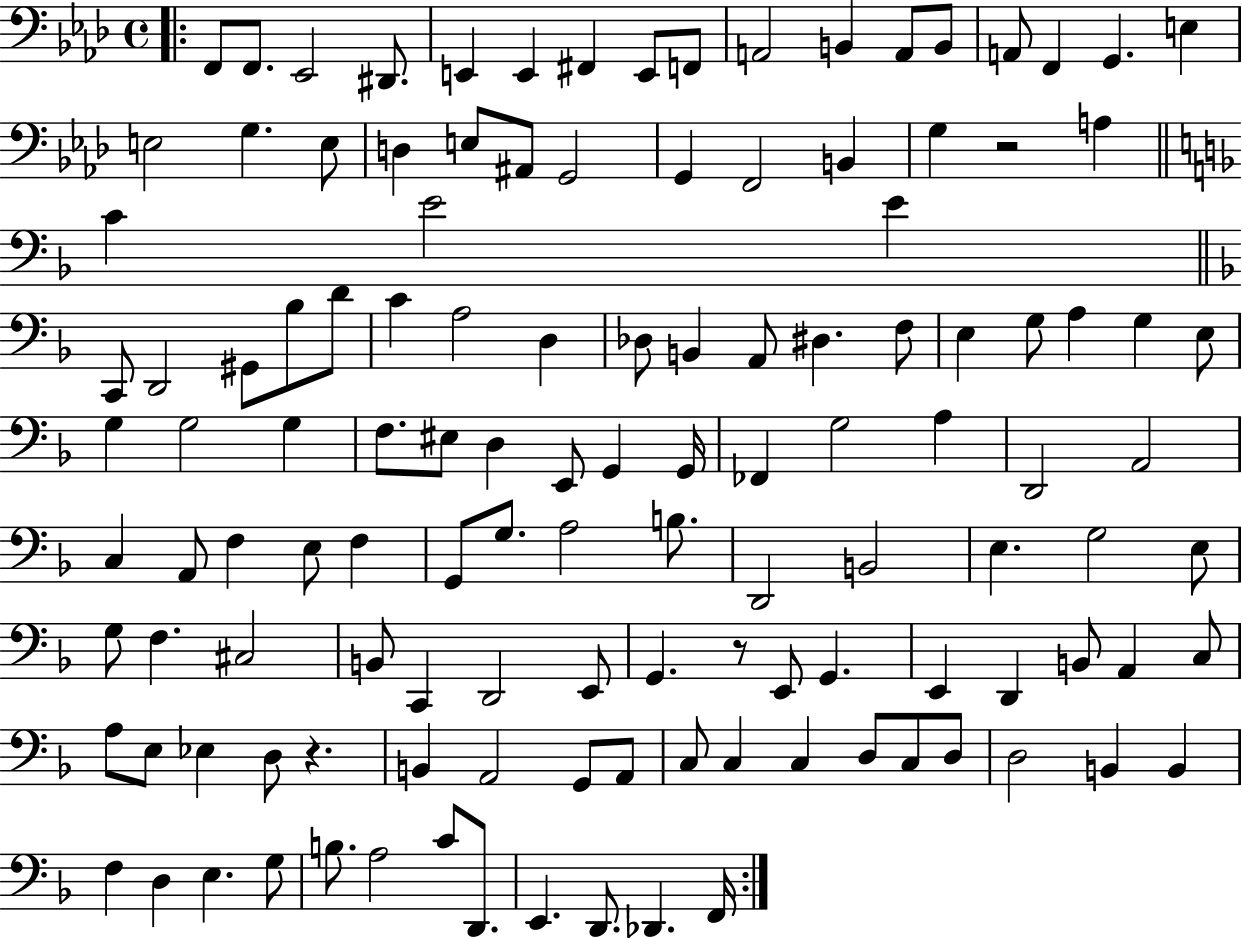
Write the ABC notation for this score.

X:1
T:
M:C
L:1/8
K:Ab clef=bass
|: F,, F,,3/2 E,,4 ^D,,3/2 | =E,,2 =E,,2 ^F,,2 =E,, =F,, | =A,,4 =B,,2 =A,, =B,, | =A,, F,,2 G,,3 =E,2 |
=E,4 G,3 =E, | =D,2 =E, ^A,, G,,4 | G,,2 F,,4 =B,,2 | G,2 z4 =A,2 ||
K:F clef=bass
C2 E4 E2 ||
K:Dm clef=bass
C,, D,,4 ^G,, B, D | C2 A,4 D,2 | _D, =B,,2 A,, ^D,3 F, | E,2 G, A,2 G,2 E, |
G,2 G,4 G,2 | F,3/2 ^E, D,2 =E,, G,,2 G,,/2 | _F,,2 G,4 A,2 | D,,4 A,,4 |
C,2 A,, F,2 E, F,2 | G,, G,3/2 A,4 =B,3/2 | D,,4 =B,,4 | E,3 G,4 E, |
G, F,3 ^C,4 | =B,, C,,2 D,,4 E,, | G,,3 z E,, G,,3 | E,,2 D,,2 =B,, A,,2 C, |
A, E, _E,2 D, z3 | =B,,2 A,,4 G,, A,, | C, C,2 C,2 D, C, D, | D,4 =B,,2 =B,,2 |
F,2 D,2 E,3 G, | =B,3/2 A,4 C D,,3/2 | E,,3 D,,3/2 _D,,3 F,,/2 :|